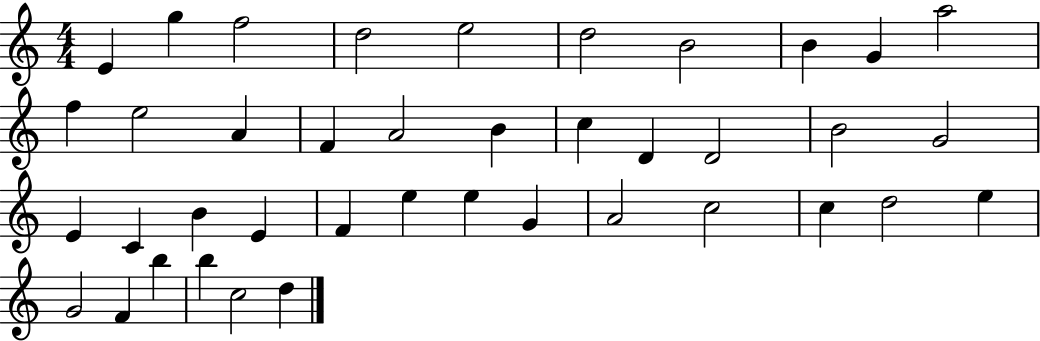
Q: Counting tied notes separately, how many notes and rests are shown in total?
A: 40